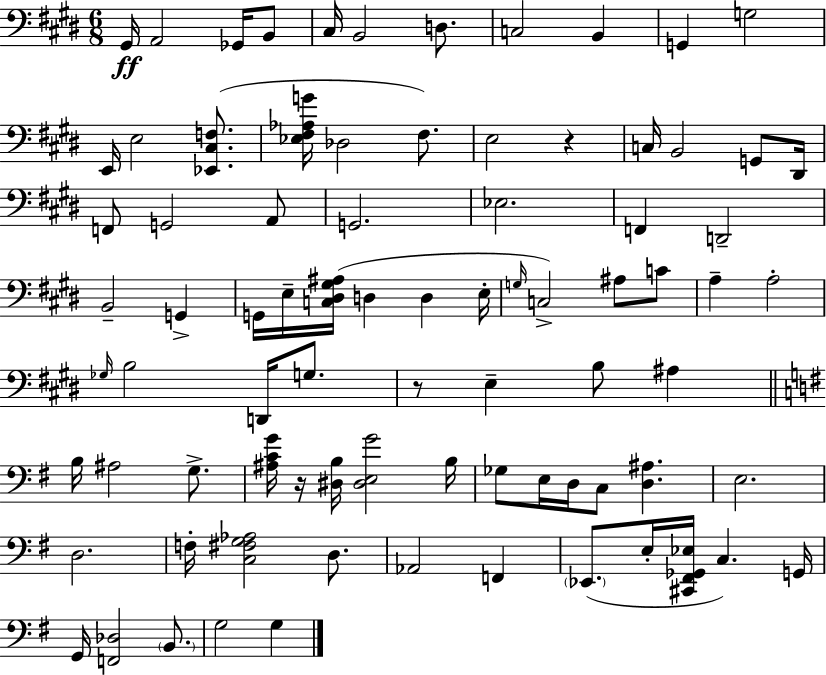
X:1
T:
M:6/8
L:1/8
K:E clef=bass
!ff!G,,/2 A,,4 _G,,/2 B,, | C,/2 B,,4 =D,3/2 | =C,4 B,,2 | =G,,2 =G,4 |
E,,/2 E,4 ([_E,,C,=F,]3/2 | [_E,F,_A,=G]/2 _D,4 F,3/2) | E,4 z2 | =C,/2 B,,4 =G,, D,,/2 |
=F,, =G,,4 A,, | =G,,6 | _E,6 | =F,,2 !tenuto!=D,,4 |
!tenuto!B,,4 !accent!=G,,2 | =G,,/2 !tenuto!E,/2 ([=C,D,^G,^A,]/2 =D,2 =D,2 .E,/2 | {=G,/2} !accent!=C,4) ^A, =C | !tenuto!A,2 .A,4 |
{_G,/2} B,4 =D,,/2 =G,3/2 | z !tenuto!E,2 B, ^A,2 ||
K:Em clef=bass
B,/2 ^A,4 !accent!G,3/2 | [^A,CG]/2 z/2 [^D,B,]/2 [^D,E,G]4 B,/2 | _G, E,/2 D,/2 C, [D,^A,]3 | E,6 |
D,6 | .=F,/2 [C,^F,G,_A,]4 D,3/2 | _A,,4 =F,,2 | (_E,,3/2 .=E,/2 [^C,,F,,_G,,_E,]/2 =C,3) =G,,/2 |
G,,/2 [=F,,_D,]4 B,,3/2 | G,4 G,2 |]